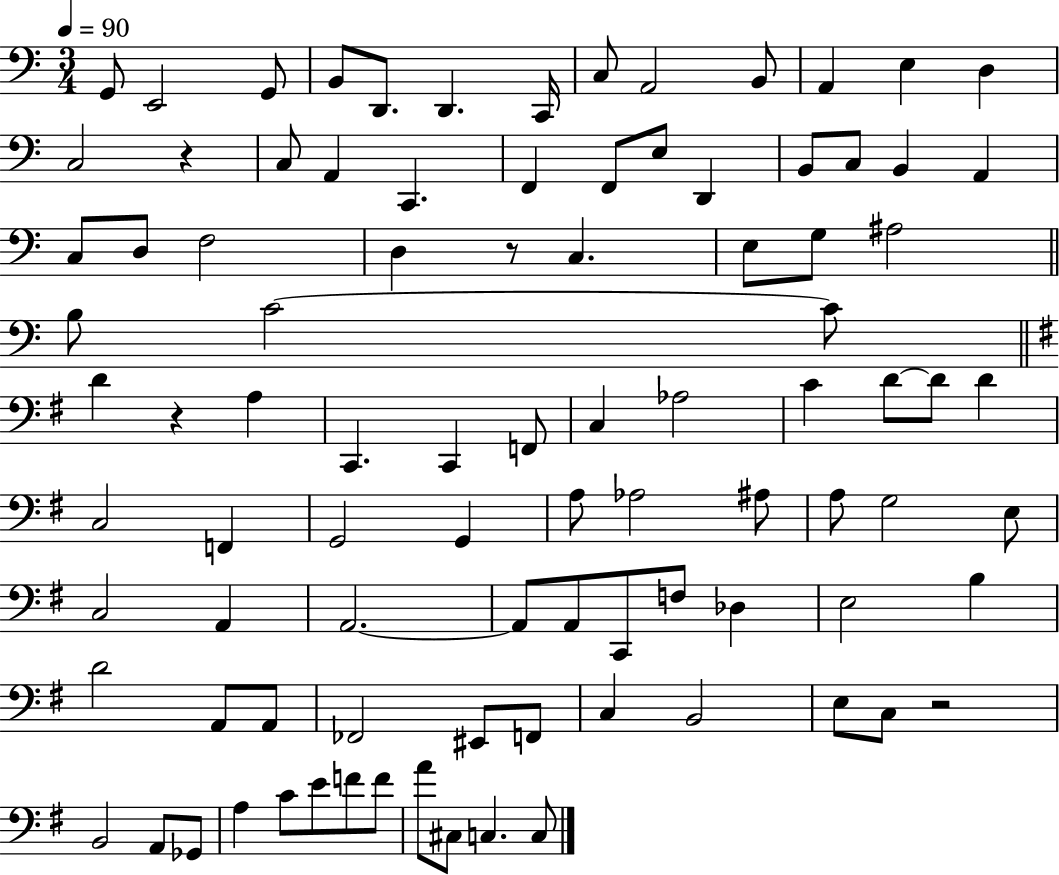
{
  \clef bass
  \numericTimeSignature
  \time 3/4
  \key c \major
  \tempo 4 = 90
  g,8 e,2 g,8 | b,8 d,8. d,4. c,16 | c8 a,2 b,8 | a,4 e4 d4 | \break c2 r4 | c8 a,4 c,4. | f,4 f,8 e8 d,4 | b,8 c8 b,4 a,4 | \break c8 d8 f2 | d4 r8 c4. | e8 g8 ais2 | \bar "||" \break \key a \minor b8 c'2~ c'8 | \bar "||" \break \key g \major d'4 r4 a4 | c,4. c,4 f,8 | c4 aes2 | c'4 d'8~ d'8 d'4 | \break c2 f,4 | g,2 g,4 | a8 aes2 ais8 | a8 g2 e8 | \break c2 a,4 | a,2.~ | a,8 a,8 c,8 f8 des4 | e2 b4 | \break d'2 a,8 a,8 | fes,2 eis,8 f,8 | c4 b,2 | e8 c8 r2 | \break b,2 a,8 ges,8 | a4 c'8 e'8 f'8 f'8 | a'8 cis8 c4. c8 | \bar "|."
}